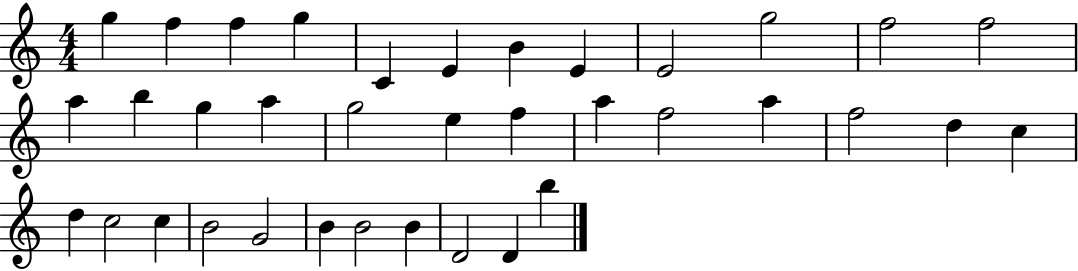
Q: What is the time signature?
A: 4/4